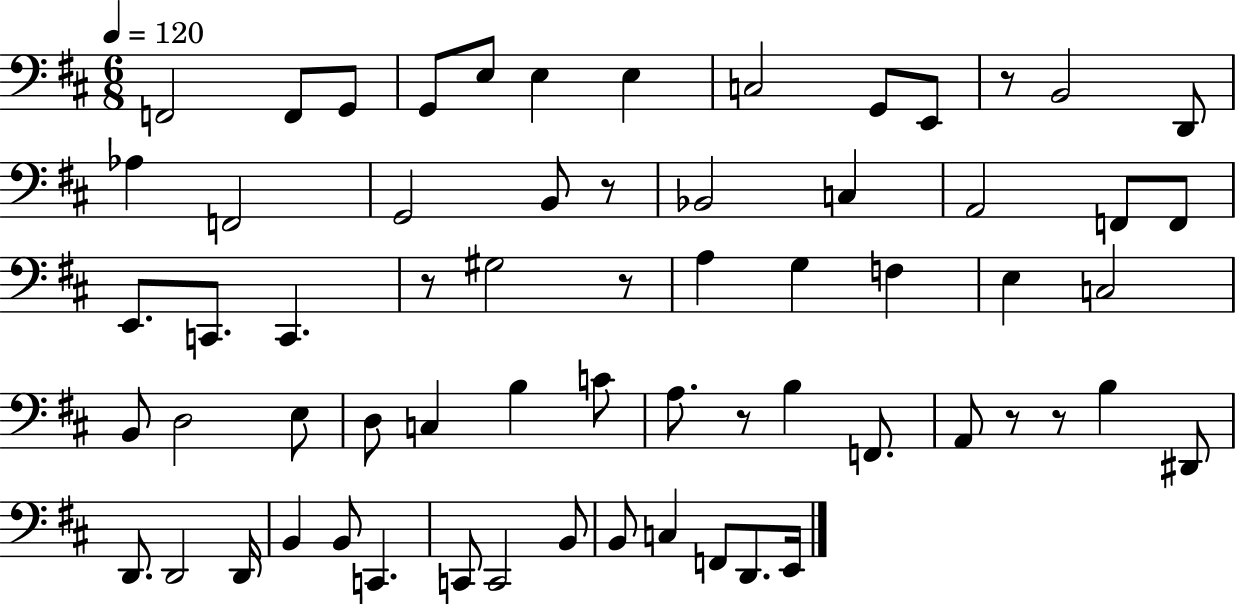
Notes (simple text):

F2/h F2/e G2/e G2/e E3/e E3/q E3/q C3/h G2/e E2/e R/e B2/h D2/e Ab3/q F2/h G2/h B2/e R/e Bb2/h C3/q A2/h F2/e F2/e E2/e. C2/e. C2/q. R/e G#3/h R/e A3/q G3/q F3/q E3/q C3/h B2/e D3/h E3/e D3/e C3/q B3/q C4/e A3/e. R/e B3/q F2/e. A2/e R/e R/e B3/q D#2/e D2/e. D2/h D2/s B2/q B2/e C2/q. C2/e C2/h B2/e B2/e C3/q F2/e D2/e. E2/s